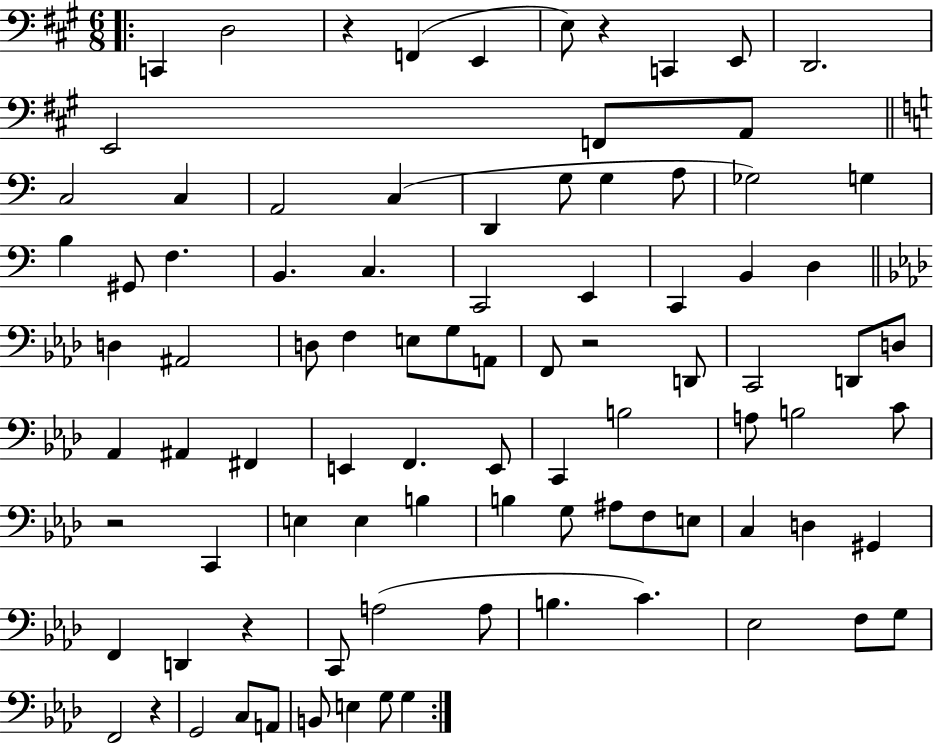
X:1
T:
M:6/8
L:1/8
K:A clef=bass
|: =C,,2 D,4 | z2 (=F,,2 E,,2 | E,) z2 =C,,2 E,, | D,,6 |
E,,4 =F,, A,, ||
K:Am clef=bass
C,4 C,2 | A,,4 (C,2 | D,,2 G, G,2 A, | _G,4) =G,2 |
B,2 ^G,, F,3 | B,,3 C,3 | C,,4 E,,2 | C,,2 B,,2 D,2 ||
K:Ab clef=bass
=D,2 ^A,,4 | =D, F,2 =E, G, =A,, | F,, z4 =D,, | C,,4 =D,, =D, |
A,,2 ^A,,2 ^F,,2 | =E,,2 F,,3 =E,, | C,,2 =B,4 | =A, =B,4 C |
z4 C,,2 | =E,2 =E,2 =B,2 | =B,2 G, ^A, F, =E, | C,2 =D,2 ^G,,2 |
F,,2 =D,,2 z2 | C,, (=A,4 =A, | =B,3 C3) | E,4 F, G, |
F,,4 z2 | G,,4 C, =A,, | =B,, =E,2 G, G,2 :|